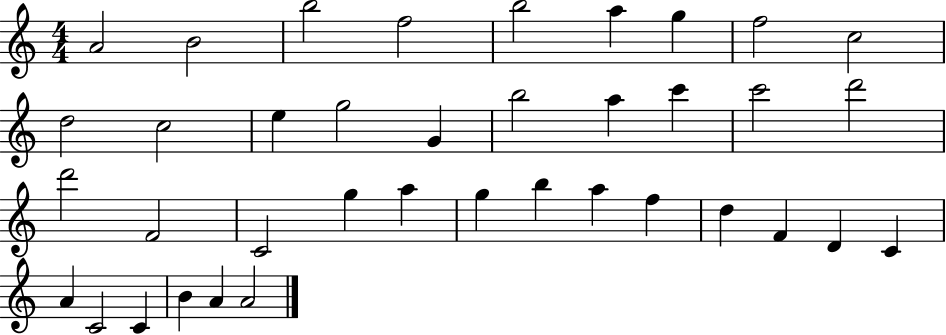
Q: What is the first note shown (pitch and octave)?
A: A4